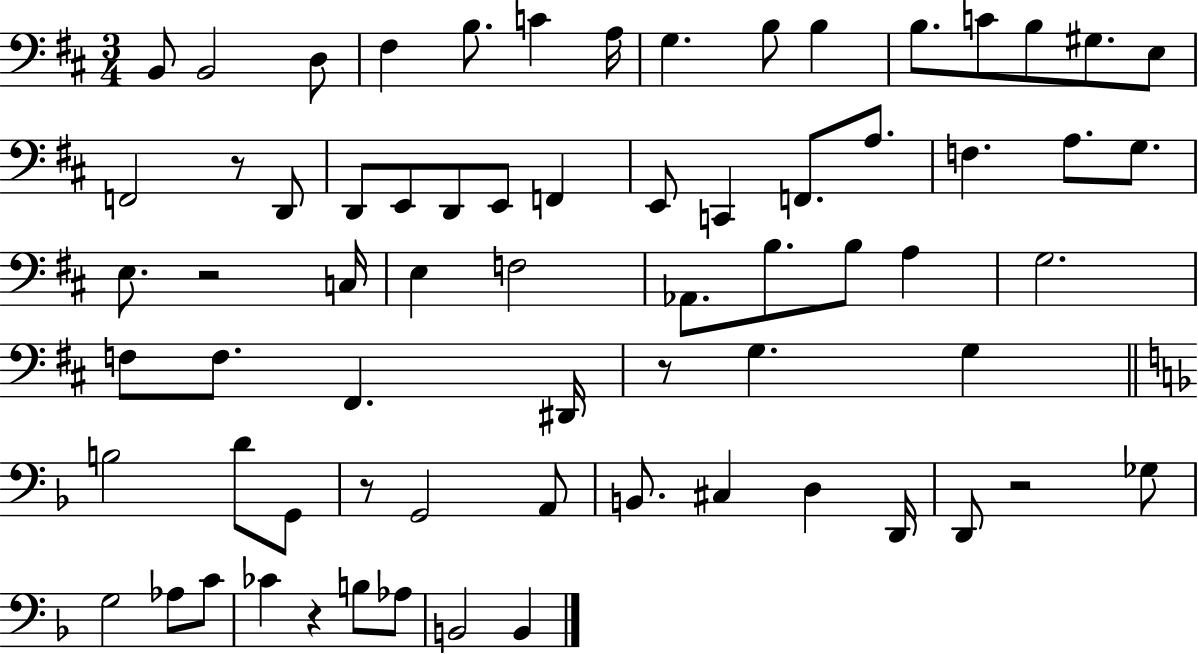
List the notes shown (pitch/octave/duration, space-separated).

B2/e B2/h D3/e F#3/q B3/e. C4/q A3/s G3/q. B3/e B3/q B3/e. C4/e B3/e G#3/e. E3/e F2/h R/e D2/e D2/e E2/e D2/e E2/e F2/q E2/e C2/q F2/e. A3/e. F3/q. A3/e. G3/e. E3/e. R/h C3/s E3/q F3/h Ab2/e. B3/e. B3/e A3/q G3/h. F3/e F3/e. F#2/q. D#2/s R/e G3/q. G3/q B3/h D4/e G2/e R/e G2/h A2/e B2/e. C#3/q D3/q D2/s D2/e R/h Gb3/e G3/h Ab3/e C4/e Cb4/q R/q B3/e Ab3/e B2/h B2/q